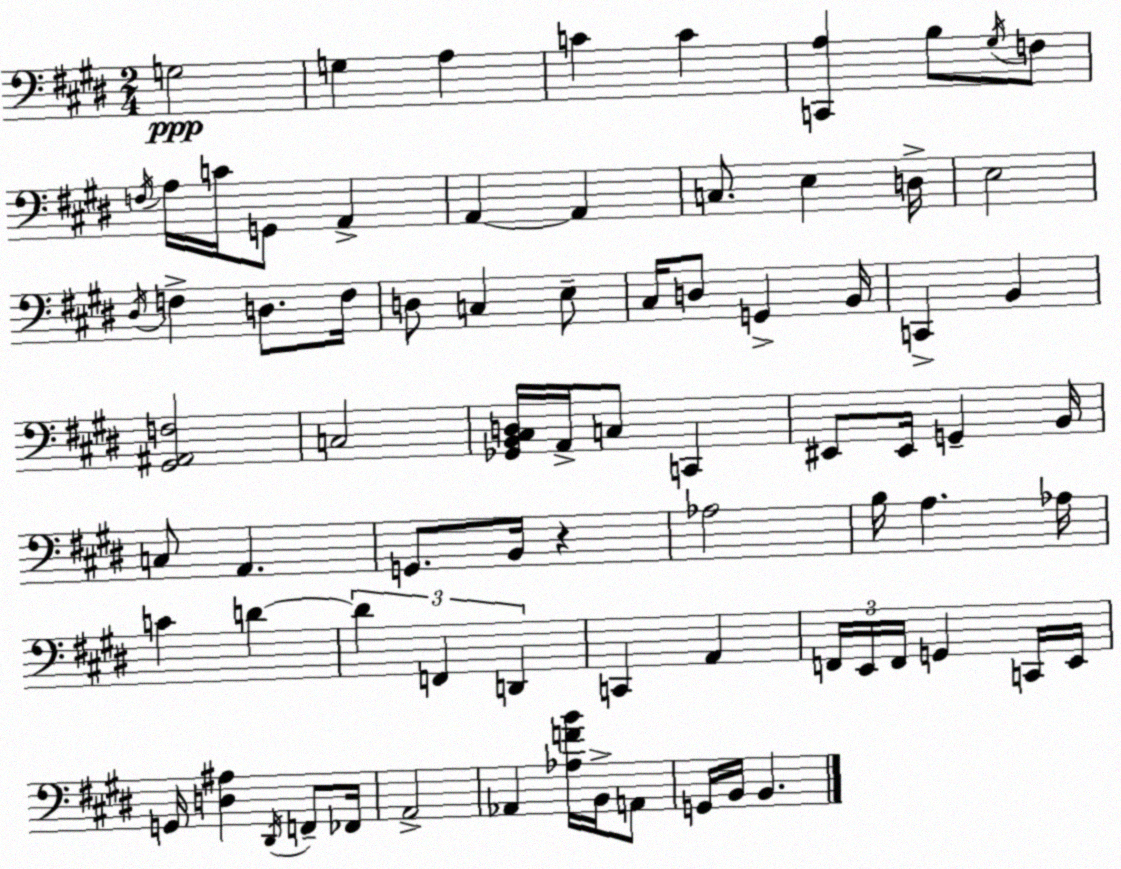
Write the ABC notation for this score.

X:1
T:
M:2/4
L:1/8
K:E clef=bass
!ppp!=G,4 | =G,2 A,2 | =C2 =C2 | [=C,,A,]2 B, {/G,/2} =F, |
{/=F,/2} A,/2 =C/2 =G,, !accent!A,,2 | A,,2- A,,2 | =C,3/2 E,2 !accent!=D,/2 | E,4 |
{/D,/2} !accent!=F,2 =D,3/2 =F,/2 | =D, =C,2 !tenuto!E, | C,/2 =D, !accent!=G,,2 B,,/2 | !accent!=C,,2 B,,2 |
[G,,^A,,=F,]4 | =C,4 | [_G,,B,,C,=D,]/2 !accent!A,,/2 =C, =C,,2 | ^E,, ^E,,/2 !tenuto!=G,,2 B,,/2 |
=C, A,,3 | =G,,3/2 B,,/2 z2 | _A,4 | B,/2 A,3 _A,/2 |
=C2 =D2- | (3=D2 =F,,2 =D,,2 | =C,,2 A,,2 | (3=F,,/2 E,,/2 =F,,/2 =G,,2 =C,,/2 E,,/2 |
=G,,/2 [=D,^A,]2 {/^D,,/2} !tenuto!=F,, _F,,/2 | !accent!A,,4 | _A,,2 [_A,=FB]/2 !accent!B,,/2 =A,, | =G,,/2 B,,/2 B,,3 |]